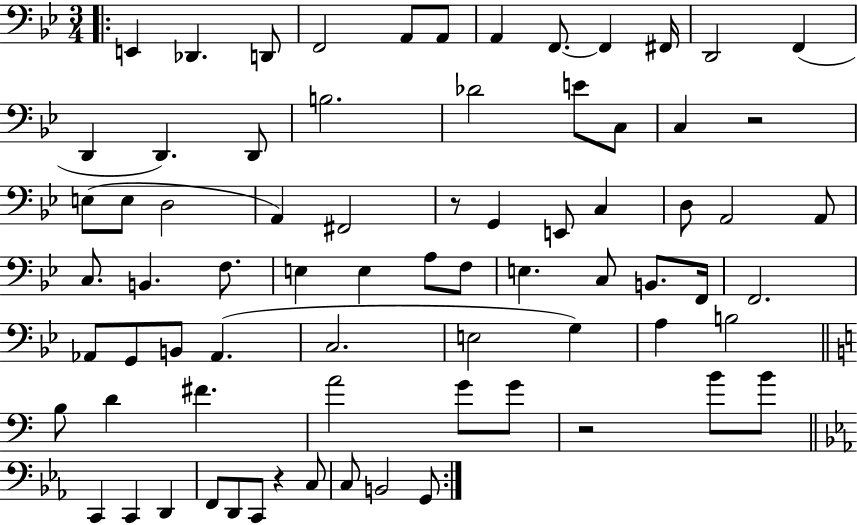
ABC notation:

X:1
T:
M:3/4
L:1/8
K:Bb clef=bass
|: =E,,2 _D,,3 =D,, | F,,4 A,, A,, | A,,2 F,,3/2- F,,2 ^F,,/2 | D,,4 (F,,2 |
D,,2 D,,3) D,, | =B,6 | _D4 =E C, | C,2 z4 |
(=E, =E, D,4 | A,,2) ^F,,4 | z G,,2 =E,, C,2 | D, A,,4 A,, |
C,3/2 =B,,3 F,3/2 | =E,2 =E,2 A, F, | =E,3 C, =B,,3/2 F,,/2 | F,,6 |
_A,, G,, =B,, (_A,,3 | C,6 | =E,4 G,2) | A,2 =B,4 ||
K:C clef=bass
B, D2 ^F3 | A4 G G | z4 B B ||
K:Eb clef=bass
C,,2 C,,2 D,,2 | F,, D,, C,, z2 C, | C, =B,,4 G,, :|